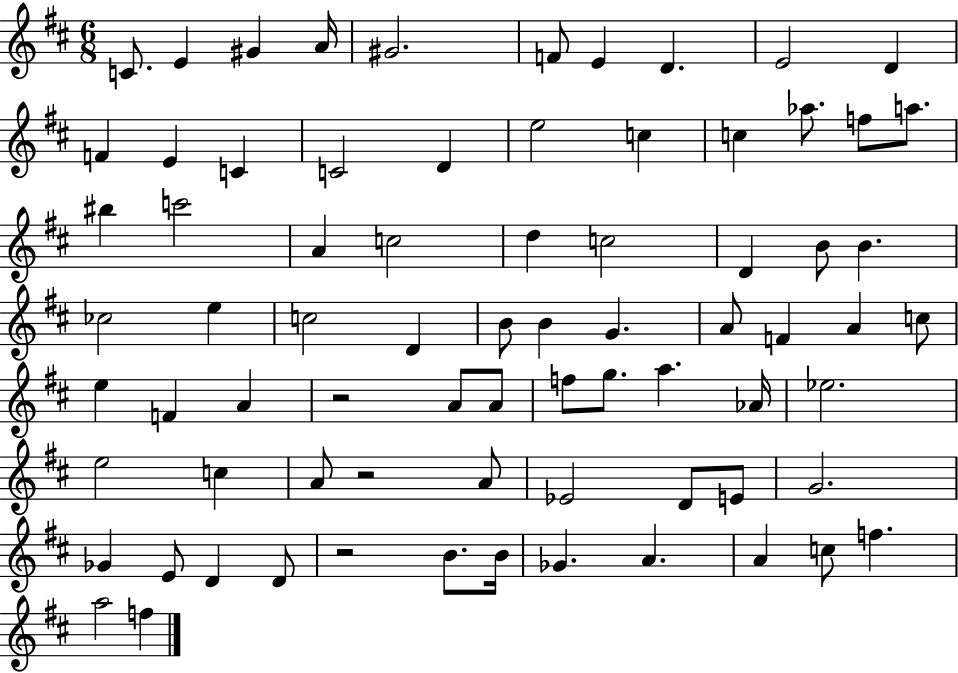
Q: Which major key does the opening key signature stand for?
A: D major